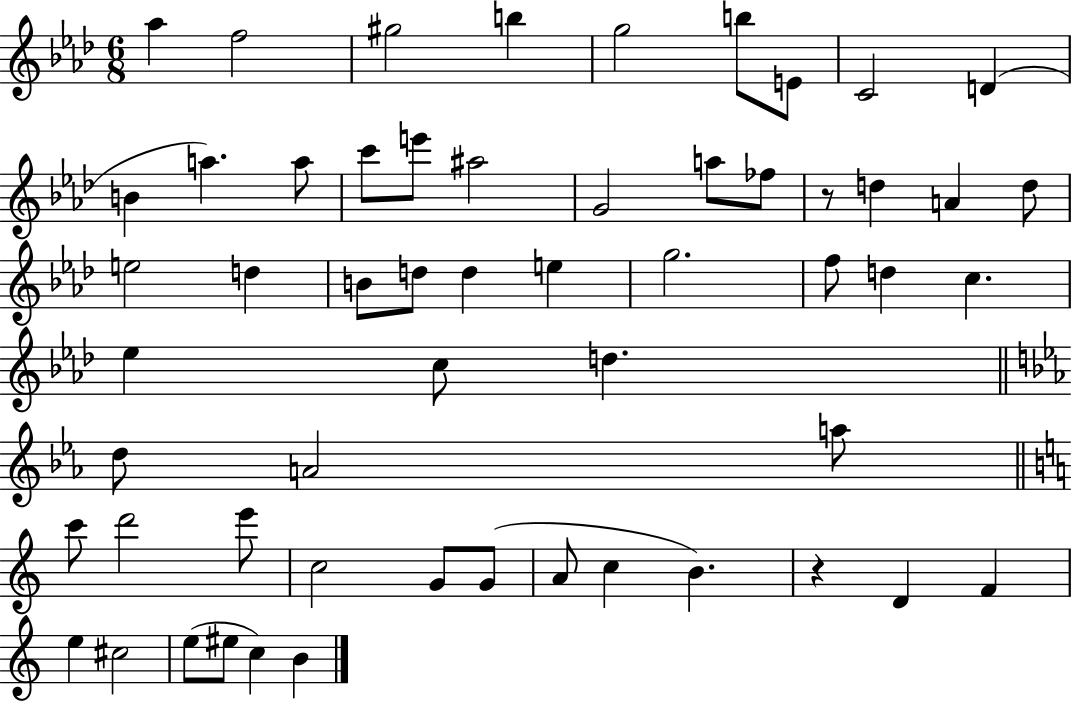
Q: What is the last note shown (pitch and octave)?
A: B4